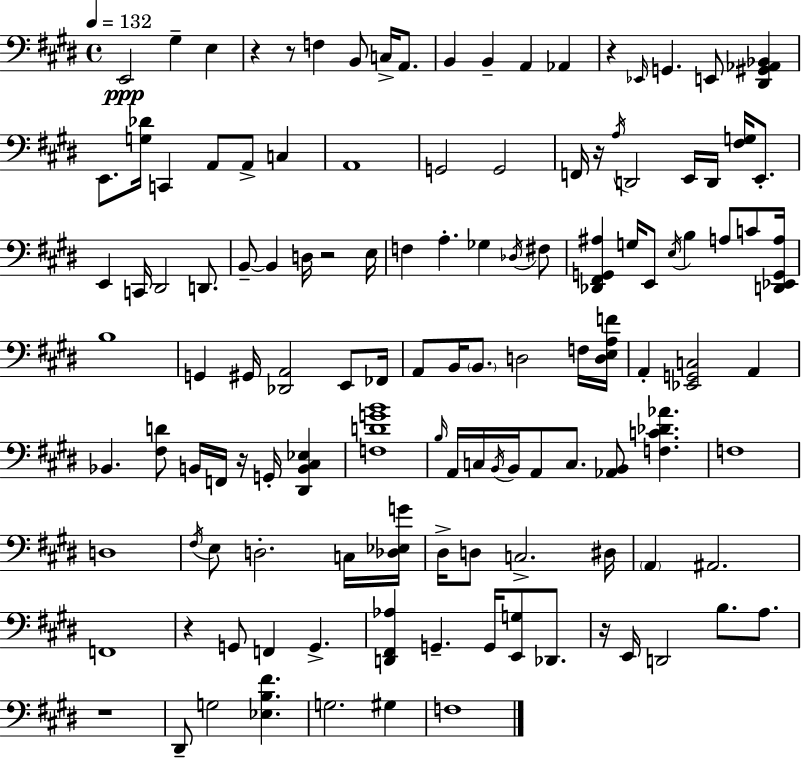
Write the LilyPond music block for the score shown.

{
  \clef bass
  \time 4/4
  \defaultTimeSignature
  \key e \major
  \tempo 4 = 132
  e,2\ppp gis4-- e4 | r4 r8 f4 b,8 c16-> a,8. | b,4 b,4-- a,4 aes,4 | r4 \grace { ees,16 } g,4. e,8 <dis, gis, aes, bes,>4 | \break e,8. <g des'>16 c,4 a,8 a,8-> c4 | a,1 | g,2 g,2 | f,16 r16 \acciaccatura { a16 } d,2 e,16 d,16 <fis g>16 e,8.-. | \break e,4 c,16 dis,2 d,8. | b,8--~ b,4 d16 r2 e16 | f4 a4.-. ges4 \acciaccatura { des16 } fis8 | <des, fis, g, ais>4 g16 e,8 \acciaccatura { e16 } b4 a8 c'8 <d, ees, g, a>16 | \break b1 | g,4 gis,16 <des, a,>2 e,8 fes,16 | a,8 b,16 \parenthesize b,8. d2 f16 <d e a f'>16 | a,4-. <ees, g, c>2 a,4 | \break bes,4. <fis d'>8 b,16 f,16 r16 g,16-. <dis, b, cis ees>4 | <f d' g' b'>1 | \grace { b16 } a,16 c16 \acciaccatura { b,16 } b,16 a,8 c8. <aes, b,>8 <f c' des' aes'>4. | f1 | \break d1 | \acciaccatura { fis16 } e8 d2.-. c16 <des ees g'>16 | dis16-> d8 c2.-> dis16 | \parenthesize a,4 ais,2. | \break f,1 | r4 g,8 f,4 g,4.-> | <d, fis, aes>4 g,4.-- g,16 <e, g>8 des,8. | r16 e,16 d,2 b8. a8. | \break r1 | dis,8-- g2 <ees b fis'>4. | g2. gis4 | f1 | \break \bar "|."
}